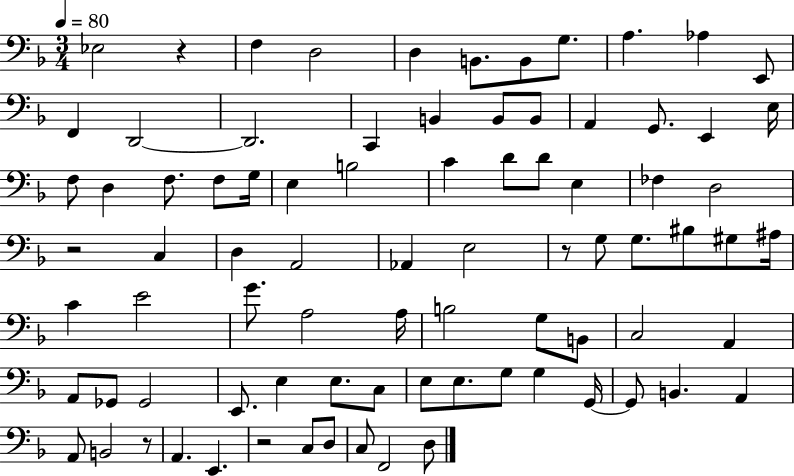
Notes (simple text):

Eb3/h R/q F3/q D3/h D3/q B2/e. B2/e G3/e. A3/q. Ab3/q E2/e F2/q D2/h D2/h. C2/q B2/q B2/e B2/e A2/q G2/e. E2/q E3/s F3/e D3/q F3/e. F3/e G3/s E3/q B3/h C4/q D4/e D4/e E3/q Fb3/q D3/h R/h C3/q D3/q A2/h Ab2/q E3/h R/e G3/e G3/e. B#3/e G#3/e A#3/s C4/q E4/h G4/e. A3/h A3/s B3/h G3/e B2/e C3/h A2/q A2/e Gb2/e Gb2/h E2/e. E3/q E3/e. C3/e E3/e E3/e. G3/e G3/q G2/s G2/e B2/q. A2/q A2/e B2/h R/e A2/q. E2/q. R/h C3/e D3/e C3/e F2/h D3/e